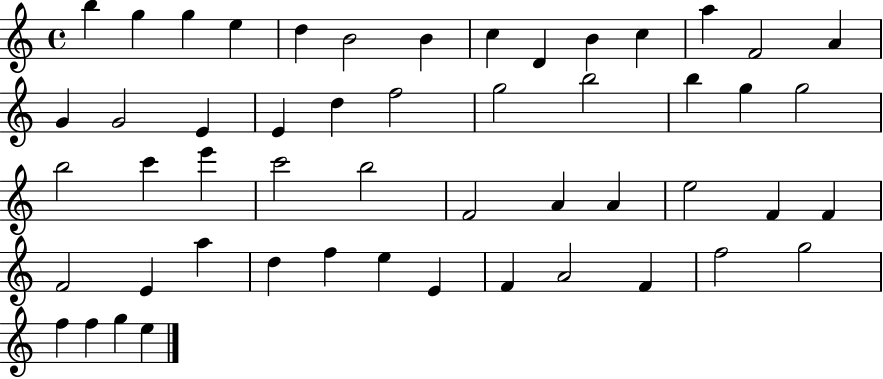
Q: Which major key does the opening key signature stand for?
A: C major